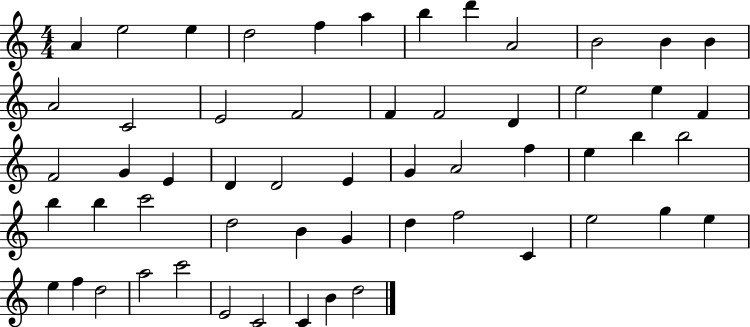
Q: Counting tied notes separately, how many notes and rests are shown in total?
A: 56